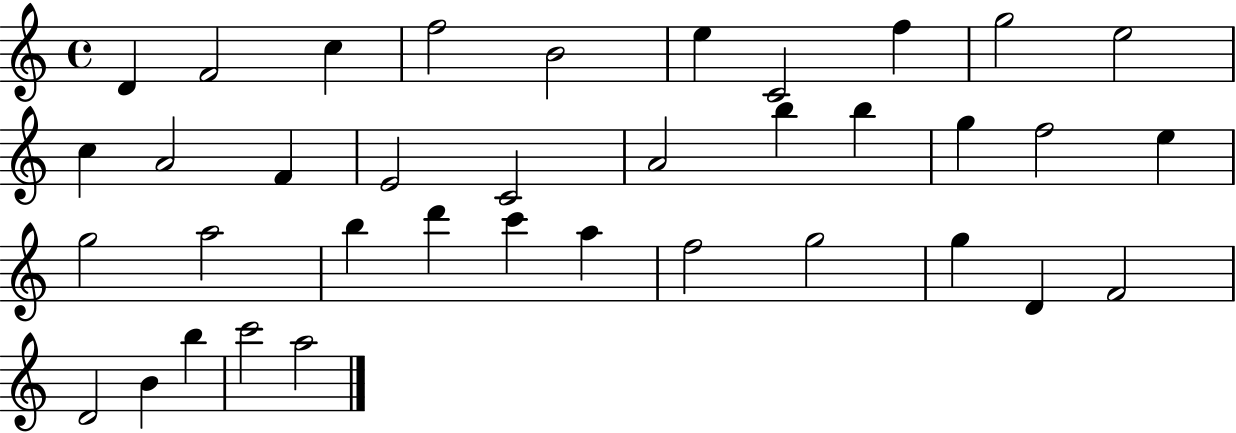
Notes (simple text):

D4/q F4/h C5/q F5/h B4/h E5/q C4/h F5/q G5/h E5/h C5/q A4/h F4/q E4/h C4/h A4/h B5/q B5/q G5/q F5/h E5/q G5/h A5/h B5/q D6/q C6/q A5/q F5/h G5/h G5/q D4/q F4/h D4/h B4/q B5/q C6/h A5/h